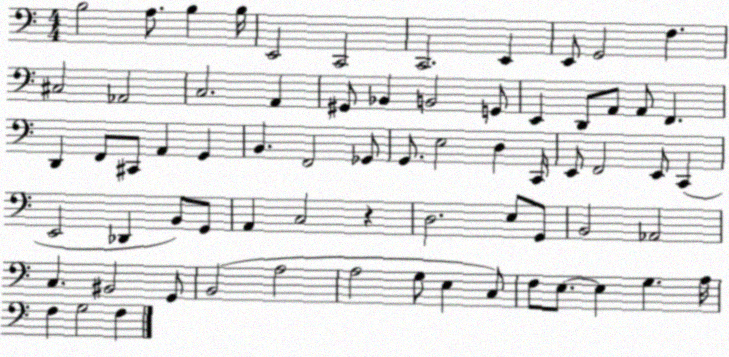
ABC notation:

X:1
T:
M:4/4
L:1/8
K:C clef=bass
B,4 A,3/2 B,2 B,/2 | E,,4 C,,4 | C,,6 E,,2 | E,, G,,4 F,3 |
^C,4 _A,,4 | C,6 A,,2 | ^G,, _B,,2 =B,,4 =G,, | E,,2 D,, A,, A,, F,,3 |
D,,2 F,, ^C,, A,,2 G,,2 | B,,3 F,,4 _G,, | G,,3/2 E,4 D,2 C,,/2 | E,, F,,4 E,, (C,,2 |
E,,4 _D,,2 B,,) G,, | A,,2 C,4 z2 | D,6 E, G,, | B,,4 _A,,4 |
C,3 ^B,,4 G,, | (B,,4 A,4 | A,4 G, E,2 C,) | F, E,3/2- E,2 G,3 A,/2 |
F,2 G,4 F,2 |]